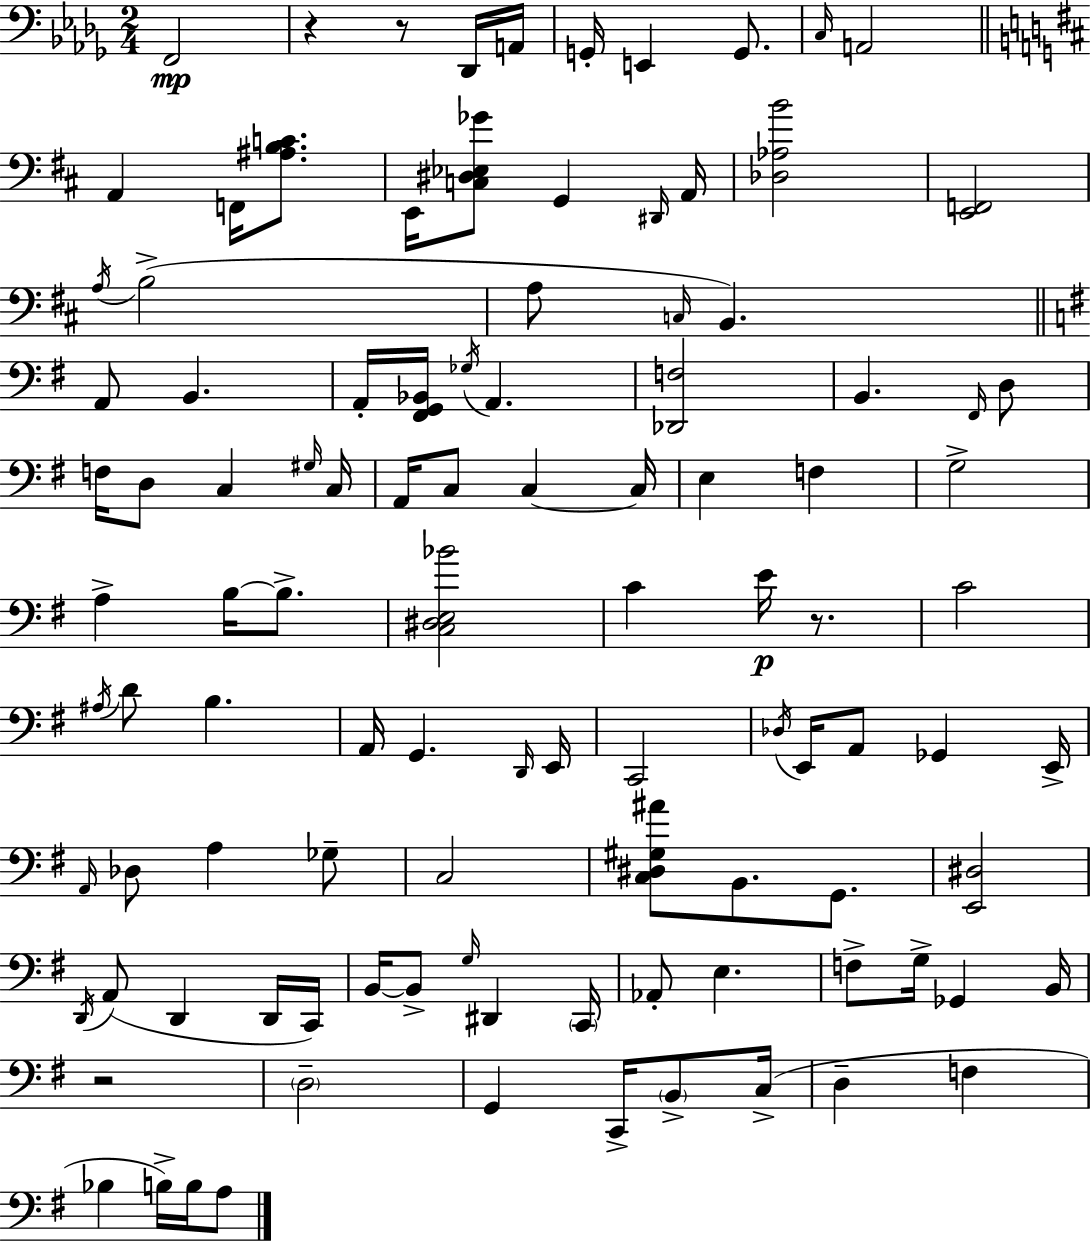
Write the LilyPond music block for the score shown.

{
  \clef bass
  \numericTimeSignature
  \time 2/4
  \key bes \minor
  f,2\mp | r4 r8 des,16 a,16 | g,16-. e,4 g,8. | \grace { c16 } a,2 | \break \bar "||" \break \key d \major a,4 f,16 <ais b c'>8. | e,16 <c dis ees ges'>8 g,4 \grace { dis,16 } a,16 | <des aes b'>2 | <e, f,>2 | \break \acciaccatura { a16 }( b2-> | a8 \grace { c16 }) b,4. | \bar "||" \break \key g \major a,8 b,4. | a,16-. <fis, g, bes,>16 \acciaccatura { ges16 } a,4. | <des, f>2 | b,4. \grace { fis,16 } d8 | \break f16 d8 c4 \grace { gis16 } c16 | a,16 c8 c4~ c16 | e4 f4 | g2-> | \break a4-> b16~ b8.-> | <c dis e bes'>2 | c'4 e'16\p r8. | c'2 | \break \acciaccatura { ais16 } d'8 b4. | a,16 g,4. \grace { d,16 } e,16 | c,2 | \acciaccatura { des16 } e,16 a,8 ges,4 e,16-> | \break \grace { a,16 } des8 a4 ges8-- | c2 | <c dis gis ais'>8 b,8. g,8. | <e, dis>2 | \break \acciaccatura { d,16 } a,8( d,4 d,16 c,16) | b,16~ b,8-> \grace { g16 } dis,4 \parenthesize c,16 | aes,8-. e4. | f8-> g16-> ges,4 b,16 | \break r2 | \parenthesize d2-- | g,4 c,16-> \parenthesize b,8-> c16->( | d4-- f4 | \break bes4 b16->) b16 a8 | \bar "|."
}